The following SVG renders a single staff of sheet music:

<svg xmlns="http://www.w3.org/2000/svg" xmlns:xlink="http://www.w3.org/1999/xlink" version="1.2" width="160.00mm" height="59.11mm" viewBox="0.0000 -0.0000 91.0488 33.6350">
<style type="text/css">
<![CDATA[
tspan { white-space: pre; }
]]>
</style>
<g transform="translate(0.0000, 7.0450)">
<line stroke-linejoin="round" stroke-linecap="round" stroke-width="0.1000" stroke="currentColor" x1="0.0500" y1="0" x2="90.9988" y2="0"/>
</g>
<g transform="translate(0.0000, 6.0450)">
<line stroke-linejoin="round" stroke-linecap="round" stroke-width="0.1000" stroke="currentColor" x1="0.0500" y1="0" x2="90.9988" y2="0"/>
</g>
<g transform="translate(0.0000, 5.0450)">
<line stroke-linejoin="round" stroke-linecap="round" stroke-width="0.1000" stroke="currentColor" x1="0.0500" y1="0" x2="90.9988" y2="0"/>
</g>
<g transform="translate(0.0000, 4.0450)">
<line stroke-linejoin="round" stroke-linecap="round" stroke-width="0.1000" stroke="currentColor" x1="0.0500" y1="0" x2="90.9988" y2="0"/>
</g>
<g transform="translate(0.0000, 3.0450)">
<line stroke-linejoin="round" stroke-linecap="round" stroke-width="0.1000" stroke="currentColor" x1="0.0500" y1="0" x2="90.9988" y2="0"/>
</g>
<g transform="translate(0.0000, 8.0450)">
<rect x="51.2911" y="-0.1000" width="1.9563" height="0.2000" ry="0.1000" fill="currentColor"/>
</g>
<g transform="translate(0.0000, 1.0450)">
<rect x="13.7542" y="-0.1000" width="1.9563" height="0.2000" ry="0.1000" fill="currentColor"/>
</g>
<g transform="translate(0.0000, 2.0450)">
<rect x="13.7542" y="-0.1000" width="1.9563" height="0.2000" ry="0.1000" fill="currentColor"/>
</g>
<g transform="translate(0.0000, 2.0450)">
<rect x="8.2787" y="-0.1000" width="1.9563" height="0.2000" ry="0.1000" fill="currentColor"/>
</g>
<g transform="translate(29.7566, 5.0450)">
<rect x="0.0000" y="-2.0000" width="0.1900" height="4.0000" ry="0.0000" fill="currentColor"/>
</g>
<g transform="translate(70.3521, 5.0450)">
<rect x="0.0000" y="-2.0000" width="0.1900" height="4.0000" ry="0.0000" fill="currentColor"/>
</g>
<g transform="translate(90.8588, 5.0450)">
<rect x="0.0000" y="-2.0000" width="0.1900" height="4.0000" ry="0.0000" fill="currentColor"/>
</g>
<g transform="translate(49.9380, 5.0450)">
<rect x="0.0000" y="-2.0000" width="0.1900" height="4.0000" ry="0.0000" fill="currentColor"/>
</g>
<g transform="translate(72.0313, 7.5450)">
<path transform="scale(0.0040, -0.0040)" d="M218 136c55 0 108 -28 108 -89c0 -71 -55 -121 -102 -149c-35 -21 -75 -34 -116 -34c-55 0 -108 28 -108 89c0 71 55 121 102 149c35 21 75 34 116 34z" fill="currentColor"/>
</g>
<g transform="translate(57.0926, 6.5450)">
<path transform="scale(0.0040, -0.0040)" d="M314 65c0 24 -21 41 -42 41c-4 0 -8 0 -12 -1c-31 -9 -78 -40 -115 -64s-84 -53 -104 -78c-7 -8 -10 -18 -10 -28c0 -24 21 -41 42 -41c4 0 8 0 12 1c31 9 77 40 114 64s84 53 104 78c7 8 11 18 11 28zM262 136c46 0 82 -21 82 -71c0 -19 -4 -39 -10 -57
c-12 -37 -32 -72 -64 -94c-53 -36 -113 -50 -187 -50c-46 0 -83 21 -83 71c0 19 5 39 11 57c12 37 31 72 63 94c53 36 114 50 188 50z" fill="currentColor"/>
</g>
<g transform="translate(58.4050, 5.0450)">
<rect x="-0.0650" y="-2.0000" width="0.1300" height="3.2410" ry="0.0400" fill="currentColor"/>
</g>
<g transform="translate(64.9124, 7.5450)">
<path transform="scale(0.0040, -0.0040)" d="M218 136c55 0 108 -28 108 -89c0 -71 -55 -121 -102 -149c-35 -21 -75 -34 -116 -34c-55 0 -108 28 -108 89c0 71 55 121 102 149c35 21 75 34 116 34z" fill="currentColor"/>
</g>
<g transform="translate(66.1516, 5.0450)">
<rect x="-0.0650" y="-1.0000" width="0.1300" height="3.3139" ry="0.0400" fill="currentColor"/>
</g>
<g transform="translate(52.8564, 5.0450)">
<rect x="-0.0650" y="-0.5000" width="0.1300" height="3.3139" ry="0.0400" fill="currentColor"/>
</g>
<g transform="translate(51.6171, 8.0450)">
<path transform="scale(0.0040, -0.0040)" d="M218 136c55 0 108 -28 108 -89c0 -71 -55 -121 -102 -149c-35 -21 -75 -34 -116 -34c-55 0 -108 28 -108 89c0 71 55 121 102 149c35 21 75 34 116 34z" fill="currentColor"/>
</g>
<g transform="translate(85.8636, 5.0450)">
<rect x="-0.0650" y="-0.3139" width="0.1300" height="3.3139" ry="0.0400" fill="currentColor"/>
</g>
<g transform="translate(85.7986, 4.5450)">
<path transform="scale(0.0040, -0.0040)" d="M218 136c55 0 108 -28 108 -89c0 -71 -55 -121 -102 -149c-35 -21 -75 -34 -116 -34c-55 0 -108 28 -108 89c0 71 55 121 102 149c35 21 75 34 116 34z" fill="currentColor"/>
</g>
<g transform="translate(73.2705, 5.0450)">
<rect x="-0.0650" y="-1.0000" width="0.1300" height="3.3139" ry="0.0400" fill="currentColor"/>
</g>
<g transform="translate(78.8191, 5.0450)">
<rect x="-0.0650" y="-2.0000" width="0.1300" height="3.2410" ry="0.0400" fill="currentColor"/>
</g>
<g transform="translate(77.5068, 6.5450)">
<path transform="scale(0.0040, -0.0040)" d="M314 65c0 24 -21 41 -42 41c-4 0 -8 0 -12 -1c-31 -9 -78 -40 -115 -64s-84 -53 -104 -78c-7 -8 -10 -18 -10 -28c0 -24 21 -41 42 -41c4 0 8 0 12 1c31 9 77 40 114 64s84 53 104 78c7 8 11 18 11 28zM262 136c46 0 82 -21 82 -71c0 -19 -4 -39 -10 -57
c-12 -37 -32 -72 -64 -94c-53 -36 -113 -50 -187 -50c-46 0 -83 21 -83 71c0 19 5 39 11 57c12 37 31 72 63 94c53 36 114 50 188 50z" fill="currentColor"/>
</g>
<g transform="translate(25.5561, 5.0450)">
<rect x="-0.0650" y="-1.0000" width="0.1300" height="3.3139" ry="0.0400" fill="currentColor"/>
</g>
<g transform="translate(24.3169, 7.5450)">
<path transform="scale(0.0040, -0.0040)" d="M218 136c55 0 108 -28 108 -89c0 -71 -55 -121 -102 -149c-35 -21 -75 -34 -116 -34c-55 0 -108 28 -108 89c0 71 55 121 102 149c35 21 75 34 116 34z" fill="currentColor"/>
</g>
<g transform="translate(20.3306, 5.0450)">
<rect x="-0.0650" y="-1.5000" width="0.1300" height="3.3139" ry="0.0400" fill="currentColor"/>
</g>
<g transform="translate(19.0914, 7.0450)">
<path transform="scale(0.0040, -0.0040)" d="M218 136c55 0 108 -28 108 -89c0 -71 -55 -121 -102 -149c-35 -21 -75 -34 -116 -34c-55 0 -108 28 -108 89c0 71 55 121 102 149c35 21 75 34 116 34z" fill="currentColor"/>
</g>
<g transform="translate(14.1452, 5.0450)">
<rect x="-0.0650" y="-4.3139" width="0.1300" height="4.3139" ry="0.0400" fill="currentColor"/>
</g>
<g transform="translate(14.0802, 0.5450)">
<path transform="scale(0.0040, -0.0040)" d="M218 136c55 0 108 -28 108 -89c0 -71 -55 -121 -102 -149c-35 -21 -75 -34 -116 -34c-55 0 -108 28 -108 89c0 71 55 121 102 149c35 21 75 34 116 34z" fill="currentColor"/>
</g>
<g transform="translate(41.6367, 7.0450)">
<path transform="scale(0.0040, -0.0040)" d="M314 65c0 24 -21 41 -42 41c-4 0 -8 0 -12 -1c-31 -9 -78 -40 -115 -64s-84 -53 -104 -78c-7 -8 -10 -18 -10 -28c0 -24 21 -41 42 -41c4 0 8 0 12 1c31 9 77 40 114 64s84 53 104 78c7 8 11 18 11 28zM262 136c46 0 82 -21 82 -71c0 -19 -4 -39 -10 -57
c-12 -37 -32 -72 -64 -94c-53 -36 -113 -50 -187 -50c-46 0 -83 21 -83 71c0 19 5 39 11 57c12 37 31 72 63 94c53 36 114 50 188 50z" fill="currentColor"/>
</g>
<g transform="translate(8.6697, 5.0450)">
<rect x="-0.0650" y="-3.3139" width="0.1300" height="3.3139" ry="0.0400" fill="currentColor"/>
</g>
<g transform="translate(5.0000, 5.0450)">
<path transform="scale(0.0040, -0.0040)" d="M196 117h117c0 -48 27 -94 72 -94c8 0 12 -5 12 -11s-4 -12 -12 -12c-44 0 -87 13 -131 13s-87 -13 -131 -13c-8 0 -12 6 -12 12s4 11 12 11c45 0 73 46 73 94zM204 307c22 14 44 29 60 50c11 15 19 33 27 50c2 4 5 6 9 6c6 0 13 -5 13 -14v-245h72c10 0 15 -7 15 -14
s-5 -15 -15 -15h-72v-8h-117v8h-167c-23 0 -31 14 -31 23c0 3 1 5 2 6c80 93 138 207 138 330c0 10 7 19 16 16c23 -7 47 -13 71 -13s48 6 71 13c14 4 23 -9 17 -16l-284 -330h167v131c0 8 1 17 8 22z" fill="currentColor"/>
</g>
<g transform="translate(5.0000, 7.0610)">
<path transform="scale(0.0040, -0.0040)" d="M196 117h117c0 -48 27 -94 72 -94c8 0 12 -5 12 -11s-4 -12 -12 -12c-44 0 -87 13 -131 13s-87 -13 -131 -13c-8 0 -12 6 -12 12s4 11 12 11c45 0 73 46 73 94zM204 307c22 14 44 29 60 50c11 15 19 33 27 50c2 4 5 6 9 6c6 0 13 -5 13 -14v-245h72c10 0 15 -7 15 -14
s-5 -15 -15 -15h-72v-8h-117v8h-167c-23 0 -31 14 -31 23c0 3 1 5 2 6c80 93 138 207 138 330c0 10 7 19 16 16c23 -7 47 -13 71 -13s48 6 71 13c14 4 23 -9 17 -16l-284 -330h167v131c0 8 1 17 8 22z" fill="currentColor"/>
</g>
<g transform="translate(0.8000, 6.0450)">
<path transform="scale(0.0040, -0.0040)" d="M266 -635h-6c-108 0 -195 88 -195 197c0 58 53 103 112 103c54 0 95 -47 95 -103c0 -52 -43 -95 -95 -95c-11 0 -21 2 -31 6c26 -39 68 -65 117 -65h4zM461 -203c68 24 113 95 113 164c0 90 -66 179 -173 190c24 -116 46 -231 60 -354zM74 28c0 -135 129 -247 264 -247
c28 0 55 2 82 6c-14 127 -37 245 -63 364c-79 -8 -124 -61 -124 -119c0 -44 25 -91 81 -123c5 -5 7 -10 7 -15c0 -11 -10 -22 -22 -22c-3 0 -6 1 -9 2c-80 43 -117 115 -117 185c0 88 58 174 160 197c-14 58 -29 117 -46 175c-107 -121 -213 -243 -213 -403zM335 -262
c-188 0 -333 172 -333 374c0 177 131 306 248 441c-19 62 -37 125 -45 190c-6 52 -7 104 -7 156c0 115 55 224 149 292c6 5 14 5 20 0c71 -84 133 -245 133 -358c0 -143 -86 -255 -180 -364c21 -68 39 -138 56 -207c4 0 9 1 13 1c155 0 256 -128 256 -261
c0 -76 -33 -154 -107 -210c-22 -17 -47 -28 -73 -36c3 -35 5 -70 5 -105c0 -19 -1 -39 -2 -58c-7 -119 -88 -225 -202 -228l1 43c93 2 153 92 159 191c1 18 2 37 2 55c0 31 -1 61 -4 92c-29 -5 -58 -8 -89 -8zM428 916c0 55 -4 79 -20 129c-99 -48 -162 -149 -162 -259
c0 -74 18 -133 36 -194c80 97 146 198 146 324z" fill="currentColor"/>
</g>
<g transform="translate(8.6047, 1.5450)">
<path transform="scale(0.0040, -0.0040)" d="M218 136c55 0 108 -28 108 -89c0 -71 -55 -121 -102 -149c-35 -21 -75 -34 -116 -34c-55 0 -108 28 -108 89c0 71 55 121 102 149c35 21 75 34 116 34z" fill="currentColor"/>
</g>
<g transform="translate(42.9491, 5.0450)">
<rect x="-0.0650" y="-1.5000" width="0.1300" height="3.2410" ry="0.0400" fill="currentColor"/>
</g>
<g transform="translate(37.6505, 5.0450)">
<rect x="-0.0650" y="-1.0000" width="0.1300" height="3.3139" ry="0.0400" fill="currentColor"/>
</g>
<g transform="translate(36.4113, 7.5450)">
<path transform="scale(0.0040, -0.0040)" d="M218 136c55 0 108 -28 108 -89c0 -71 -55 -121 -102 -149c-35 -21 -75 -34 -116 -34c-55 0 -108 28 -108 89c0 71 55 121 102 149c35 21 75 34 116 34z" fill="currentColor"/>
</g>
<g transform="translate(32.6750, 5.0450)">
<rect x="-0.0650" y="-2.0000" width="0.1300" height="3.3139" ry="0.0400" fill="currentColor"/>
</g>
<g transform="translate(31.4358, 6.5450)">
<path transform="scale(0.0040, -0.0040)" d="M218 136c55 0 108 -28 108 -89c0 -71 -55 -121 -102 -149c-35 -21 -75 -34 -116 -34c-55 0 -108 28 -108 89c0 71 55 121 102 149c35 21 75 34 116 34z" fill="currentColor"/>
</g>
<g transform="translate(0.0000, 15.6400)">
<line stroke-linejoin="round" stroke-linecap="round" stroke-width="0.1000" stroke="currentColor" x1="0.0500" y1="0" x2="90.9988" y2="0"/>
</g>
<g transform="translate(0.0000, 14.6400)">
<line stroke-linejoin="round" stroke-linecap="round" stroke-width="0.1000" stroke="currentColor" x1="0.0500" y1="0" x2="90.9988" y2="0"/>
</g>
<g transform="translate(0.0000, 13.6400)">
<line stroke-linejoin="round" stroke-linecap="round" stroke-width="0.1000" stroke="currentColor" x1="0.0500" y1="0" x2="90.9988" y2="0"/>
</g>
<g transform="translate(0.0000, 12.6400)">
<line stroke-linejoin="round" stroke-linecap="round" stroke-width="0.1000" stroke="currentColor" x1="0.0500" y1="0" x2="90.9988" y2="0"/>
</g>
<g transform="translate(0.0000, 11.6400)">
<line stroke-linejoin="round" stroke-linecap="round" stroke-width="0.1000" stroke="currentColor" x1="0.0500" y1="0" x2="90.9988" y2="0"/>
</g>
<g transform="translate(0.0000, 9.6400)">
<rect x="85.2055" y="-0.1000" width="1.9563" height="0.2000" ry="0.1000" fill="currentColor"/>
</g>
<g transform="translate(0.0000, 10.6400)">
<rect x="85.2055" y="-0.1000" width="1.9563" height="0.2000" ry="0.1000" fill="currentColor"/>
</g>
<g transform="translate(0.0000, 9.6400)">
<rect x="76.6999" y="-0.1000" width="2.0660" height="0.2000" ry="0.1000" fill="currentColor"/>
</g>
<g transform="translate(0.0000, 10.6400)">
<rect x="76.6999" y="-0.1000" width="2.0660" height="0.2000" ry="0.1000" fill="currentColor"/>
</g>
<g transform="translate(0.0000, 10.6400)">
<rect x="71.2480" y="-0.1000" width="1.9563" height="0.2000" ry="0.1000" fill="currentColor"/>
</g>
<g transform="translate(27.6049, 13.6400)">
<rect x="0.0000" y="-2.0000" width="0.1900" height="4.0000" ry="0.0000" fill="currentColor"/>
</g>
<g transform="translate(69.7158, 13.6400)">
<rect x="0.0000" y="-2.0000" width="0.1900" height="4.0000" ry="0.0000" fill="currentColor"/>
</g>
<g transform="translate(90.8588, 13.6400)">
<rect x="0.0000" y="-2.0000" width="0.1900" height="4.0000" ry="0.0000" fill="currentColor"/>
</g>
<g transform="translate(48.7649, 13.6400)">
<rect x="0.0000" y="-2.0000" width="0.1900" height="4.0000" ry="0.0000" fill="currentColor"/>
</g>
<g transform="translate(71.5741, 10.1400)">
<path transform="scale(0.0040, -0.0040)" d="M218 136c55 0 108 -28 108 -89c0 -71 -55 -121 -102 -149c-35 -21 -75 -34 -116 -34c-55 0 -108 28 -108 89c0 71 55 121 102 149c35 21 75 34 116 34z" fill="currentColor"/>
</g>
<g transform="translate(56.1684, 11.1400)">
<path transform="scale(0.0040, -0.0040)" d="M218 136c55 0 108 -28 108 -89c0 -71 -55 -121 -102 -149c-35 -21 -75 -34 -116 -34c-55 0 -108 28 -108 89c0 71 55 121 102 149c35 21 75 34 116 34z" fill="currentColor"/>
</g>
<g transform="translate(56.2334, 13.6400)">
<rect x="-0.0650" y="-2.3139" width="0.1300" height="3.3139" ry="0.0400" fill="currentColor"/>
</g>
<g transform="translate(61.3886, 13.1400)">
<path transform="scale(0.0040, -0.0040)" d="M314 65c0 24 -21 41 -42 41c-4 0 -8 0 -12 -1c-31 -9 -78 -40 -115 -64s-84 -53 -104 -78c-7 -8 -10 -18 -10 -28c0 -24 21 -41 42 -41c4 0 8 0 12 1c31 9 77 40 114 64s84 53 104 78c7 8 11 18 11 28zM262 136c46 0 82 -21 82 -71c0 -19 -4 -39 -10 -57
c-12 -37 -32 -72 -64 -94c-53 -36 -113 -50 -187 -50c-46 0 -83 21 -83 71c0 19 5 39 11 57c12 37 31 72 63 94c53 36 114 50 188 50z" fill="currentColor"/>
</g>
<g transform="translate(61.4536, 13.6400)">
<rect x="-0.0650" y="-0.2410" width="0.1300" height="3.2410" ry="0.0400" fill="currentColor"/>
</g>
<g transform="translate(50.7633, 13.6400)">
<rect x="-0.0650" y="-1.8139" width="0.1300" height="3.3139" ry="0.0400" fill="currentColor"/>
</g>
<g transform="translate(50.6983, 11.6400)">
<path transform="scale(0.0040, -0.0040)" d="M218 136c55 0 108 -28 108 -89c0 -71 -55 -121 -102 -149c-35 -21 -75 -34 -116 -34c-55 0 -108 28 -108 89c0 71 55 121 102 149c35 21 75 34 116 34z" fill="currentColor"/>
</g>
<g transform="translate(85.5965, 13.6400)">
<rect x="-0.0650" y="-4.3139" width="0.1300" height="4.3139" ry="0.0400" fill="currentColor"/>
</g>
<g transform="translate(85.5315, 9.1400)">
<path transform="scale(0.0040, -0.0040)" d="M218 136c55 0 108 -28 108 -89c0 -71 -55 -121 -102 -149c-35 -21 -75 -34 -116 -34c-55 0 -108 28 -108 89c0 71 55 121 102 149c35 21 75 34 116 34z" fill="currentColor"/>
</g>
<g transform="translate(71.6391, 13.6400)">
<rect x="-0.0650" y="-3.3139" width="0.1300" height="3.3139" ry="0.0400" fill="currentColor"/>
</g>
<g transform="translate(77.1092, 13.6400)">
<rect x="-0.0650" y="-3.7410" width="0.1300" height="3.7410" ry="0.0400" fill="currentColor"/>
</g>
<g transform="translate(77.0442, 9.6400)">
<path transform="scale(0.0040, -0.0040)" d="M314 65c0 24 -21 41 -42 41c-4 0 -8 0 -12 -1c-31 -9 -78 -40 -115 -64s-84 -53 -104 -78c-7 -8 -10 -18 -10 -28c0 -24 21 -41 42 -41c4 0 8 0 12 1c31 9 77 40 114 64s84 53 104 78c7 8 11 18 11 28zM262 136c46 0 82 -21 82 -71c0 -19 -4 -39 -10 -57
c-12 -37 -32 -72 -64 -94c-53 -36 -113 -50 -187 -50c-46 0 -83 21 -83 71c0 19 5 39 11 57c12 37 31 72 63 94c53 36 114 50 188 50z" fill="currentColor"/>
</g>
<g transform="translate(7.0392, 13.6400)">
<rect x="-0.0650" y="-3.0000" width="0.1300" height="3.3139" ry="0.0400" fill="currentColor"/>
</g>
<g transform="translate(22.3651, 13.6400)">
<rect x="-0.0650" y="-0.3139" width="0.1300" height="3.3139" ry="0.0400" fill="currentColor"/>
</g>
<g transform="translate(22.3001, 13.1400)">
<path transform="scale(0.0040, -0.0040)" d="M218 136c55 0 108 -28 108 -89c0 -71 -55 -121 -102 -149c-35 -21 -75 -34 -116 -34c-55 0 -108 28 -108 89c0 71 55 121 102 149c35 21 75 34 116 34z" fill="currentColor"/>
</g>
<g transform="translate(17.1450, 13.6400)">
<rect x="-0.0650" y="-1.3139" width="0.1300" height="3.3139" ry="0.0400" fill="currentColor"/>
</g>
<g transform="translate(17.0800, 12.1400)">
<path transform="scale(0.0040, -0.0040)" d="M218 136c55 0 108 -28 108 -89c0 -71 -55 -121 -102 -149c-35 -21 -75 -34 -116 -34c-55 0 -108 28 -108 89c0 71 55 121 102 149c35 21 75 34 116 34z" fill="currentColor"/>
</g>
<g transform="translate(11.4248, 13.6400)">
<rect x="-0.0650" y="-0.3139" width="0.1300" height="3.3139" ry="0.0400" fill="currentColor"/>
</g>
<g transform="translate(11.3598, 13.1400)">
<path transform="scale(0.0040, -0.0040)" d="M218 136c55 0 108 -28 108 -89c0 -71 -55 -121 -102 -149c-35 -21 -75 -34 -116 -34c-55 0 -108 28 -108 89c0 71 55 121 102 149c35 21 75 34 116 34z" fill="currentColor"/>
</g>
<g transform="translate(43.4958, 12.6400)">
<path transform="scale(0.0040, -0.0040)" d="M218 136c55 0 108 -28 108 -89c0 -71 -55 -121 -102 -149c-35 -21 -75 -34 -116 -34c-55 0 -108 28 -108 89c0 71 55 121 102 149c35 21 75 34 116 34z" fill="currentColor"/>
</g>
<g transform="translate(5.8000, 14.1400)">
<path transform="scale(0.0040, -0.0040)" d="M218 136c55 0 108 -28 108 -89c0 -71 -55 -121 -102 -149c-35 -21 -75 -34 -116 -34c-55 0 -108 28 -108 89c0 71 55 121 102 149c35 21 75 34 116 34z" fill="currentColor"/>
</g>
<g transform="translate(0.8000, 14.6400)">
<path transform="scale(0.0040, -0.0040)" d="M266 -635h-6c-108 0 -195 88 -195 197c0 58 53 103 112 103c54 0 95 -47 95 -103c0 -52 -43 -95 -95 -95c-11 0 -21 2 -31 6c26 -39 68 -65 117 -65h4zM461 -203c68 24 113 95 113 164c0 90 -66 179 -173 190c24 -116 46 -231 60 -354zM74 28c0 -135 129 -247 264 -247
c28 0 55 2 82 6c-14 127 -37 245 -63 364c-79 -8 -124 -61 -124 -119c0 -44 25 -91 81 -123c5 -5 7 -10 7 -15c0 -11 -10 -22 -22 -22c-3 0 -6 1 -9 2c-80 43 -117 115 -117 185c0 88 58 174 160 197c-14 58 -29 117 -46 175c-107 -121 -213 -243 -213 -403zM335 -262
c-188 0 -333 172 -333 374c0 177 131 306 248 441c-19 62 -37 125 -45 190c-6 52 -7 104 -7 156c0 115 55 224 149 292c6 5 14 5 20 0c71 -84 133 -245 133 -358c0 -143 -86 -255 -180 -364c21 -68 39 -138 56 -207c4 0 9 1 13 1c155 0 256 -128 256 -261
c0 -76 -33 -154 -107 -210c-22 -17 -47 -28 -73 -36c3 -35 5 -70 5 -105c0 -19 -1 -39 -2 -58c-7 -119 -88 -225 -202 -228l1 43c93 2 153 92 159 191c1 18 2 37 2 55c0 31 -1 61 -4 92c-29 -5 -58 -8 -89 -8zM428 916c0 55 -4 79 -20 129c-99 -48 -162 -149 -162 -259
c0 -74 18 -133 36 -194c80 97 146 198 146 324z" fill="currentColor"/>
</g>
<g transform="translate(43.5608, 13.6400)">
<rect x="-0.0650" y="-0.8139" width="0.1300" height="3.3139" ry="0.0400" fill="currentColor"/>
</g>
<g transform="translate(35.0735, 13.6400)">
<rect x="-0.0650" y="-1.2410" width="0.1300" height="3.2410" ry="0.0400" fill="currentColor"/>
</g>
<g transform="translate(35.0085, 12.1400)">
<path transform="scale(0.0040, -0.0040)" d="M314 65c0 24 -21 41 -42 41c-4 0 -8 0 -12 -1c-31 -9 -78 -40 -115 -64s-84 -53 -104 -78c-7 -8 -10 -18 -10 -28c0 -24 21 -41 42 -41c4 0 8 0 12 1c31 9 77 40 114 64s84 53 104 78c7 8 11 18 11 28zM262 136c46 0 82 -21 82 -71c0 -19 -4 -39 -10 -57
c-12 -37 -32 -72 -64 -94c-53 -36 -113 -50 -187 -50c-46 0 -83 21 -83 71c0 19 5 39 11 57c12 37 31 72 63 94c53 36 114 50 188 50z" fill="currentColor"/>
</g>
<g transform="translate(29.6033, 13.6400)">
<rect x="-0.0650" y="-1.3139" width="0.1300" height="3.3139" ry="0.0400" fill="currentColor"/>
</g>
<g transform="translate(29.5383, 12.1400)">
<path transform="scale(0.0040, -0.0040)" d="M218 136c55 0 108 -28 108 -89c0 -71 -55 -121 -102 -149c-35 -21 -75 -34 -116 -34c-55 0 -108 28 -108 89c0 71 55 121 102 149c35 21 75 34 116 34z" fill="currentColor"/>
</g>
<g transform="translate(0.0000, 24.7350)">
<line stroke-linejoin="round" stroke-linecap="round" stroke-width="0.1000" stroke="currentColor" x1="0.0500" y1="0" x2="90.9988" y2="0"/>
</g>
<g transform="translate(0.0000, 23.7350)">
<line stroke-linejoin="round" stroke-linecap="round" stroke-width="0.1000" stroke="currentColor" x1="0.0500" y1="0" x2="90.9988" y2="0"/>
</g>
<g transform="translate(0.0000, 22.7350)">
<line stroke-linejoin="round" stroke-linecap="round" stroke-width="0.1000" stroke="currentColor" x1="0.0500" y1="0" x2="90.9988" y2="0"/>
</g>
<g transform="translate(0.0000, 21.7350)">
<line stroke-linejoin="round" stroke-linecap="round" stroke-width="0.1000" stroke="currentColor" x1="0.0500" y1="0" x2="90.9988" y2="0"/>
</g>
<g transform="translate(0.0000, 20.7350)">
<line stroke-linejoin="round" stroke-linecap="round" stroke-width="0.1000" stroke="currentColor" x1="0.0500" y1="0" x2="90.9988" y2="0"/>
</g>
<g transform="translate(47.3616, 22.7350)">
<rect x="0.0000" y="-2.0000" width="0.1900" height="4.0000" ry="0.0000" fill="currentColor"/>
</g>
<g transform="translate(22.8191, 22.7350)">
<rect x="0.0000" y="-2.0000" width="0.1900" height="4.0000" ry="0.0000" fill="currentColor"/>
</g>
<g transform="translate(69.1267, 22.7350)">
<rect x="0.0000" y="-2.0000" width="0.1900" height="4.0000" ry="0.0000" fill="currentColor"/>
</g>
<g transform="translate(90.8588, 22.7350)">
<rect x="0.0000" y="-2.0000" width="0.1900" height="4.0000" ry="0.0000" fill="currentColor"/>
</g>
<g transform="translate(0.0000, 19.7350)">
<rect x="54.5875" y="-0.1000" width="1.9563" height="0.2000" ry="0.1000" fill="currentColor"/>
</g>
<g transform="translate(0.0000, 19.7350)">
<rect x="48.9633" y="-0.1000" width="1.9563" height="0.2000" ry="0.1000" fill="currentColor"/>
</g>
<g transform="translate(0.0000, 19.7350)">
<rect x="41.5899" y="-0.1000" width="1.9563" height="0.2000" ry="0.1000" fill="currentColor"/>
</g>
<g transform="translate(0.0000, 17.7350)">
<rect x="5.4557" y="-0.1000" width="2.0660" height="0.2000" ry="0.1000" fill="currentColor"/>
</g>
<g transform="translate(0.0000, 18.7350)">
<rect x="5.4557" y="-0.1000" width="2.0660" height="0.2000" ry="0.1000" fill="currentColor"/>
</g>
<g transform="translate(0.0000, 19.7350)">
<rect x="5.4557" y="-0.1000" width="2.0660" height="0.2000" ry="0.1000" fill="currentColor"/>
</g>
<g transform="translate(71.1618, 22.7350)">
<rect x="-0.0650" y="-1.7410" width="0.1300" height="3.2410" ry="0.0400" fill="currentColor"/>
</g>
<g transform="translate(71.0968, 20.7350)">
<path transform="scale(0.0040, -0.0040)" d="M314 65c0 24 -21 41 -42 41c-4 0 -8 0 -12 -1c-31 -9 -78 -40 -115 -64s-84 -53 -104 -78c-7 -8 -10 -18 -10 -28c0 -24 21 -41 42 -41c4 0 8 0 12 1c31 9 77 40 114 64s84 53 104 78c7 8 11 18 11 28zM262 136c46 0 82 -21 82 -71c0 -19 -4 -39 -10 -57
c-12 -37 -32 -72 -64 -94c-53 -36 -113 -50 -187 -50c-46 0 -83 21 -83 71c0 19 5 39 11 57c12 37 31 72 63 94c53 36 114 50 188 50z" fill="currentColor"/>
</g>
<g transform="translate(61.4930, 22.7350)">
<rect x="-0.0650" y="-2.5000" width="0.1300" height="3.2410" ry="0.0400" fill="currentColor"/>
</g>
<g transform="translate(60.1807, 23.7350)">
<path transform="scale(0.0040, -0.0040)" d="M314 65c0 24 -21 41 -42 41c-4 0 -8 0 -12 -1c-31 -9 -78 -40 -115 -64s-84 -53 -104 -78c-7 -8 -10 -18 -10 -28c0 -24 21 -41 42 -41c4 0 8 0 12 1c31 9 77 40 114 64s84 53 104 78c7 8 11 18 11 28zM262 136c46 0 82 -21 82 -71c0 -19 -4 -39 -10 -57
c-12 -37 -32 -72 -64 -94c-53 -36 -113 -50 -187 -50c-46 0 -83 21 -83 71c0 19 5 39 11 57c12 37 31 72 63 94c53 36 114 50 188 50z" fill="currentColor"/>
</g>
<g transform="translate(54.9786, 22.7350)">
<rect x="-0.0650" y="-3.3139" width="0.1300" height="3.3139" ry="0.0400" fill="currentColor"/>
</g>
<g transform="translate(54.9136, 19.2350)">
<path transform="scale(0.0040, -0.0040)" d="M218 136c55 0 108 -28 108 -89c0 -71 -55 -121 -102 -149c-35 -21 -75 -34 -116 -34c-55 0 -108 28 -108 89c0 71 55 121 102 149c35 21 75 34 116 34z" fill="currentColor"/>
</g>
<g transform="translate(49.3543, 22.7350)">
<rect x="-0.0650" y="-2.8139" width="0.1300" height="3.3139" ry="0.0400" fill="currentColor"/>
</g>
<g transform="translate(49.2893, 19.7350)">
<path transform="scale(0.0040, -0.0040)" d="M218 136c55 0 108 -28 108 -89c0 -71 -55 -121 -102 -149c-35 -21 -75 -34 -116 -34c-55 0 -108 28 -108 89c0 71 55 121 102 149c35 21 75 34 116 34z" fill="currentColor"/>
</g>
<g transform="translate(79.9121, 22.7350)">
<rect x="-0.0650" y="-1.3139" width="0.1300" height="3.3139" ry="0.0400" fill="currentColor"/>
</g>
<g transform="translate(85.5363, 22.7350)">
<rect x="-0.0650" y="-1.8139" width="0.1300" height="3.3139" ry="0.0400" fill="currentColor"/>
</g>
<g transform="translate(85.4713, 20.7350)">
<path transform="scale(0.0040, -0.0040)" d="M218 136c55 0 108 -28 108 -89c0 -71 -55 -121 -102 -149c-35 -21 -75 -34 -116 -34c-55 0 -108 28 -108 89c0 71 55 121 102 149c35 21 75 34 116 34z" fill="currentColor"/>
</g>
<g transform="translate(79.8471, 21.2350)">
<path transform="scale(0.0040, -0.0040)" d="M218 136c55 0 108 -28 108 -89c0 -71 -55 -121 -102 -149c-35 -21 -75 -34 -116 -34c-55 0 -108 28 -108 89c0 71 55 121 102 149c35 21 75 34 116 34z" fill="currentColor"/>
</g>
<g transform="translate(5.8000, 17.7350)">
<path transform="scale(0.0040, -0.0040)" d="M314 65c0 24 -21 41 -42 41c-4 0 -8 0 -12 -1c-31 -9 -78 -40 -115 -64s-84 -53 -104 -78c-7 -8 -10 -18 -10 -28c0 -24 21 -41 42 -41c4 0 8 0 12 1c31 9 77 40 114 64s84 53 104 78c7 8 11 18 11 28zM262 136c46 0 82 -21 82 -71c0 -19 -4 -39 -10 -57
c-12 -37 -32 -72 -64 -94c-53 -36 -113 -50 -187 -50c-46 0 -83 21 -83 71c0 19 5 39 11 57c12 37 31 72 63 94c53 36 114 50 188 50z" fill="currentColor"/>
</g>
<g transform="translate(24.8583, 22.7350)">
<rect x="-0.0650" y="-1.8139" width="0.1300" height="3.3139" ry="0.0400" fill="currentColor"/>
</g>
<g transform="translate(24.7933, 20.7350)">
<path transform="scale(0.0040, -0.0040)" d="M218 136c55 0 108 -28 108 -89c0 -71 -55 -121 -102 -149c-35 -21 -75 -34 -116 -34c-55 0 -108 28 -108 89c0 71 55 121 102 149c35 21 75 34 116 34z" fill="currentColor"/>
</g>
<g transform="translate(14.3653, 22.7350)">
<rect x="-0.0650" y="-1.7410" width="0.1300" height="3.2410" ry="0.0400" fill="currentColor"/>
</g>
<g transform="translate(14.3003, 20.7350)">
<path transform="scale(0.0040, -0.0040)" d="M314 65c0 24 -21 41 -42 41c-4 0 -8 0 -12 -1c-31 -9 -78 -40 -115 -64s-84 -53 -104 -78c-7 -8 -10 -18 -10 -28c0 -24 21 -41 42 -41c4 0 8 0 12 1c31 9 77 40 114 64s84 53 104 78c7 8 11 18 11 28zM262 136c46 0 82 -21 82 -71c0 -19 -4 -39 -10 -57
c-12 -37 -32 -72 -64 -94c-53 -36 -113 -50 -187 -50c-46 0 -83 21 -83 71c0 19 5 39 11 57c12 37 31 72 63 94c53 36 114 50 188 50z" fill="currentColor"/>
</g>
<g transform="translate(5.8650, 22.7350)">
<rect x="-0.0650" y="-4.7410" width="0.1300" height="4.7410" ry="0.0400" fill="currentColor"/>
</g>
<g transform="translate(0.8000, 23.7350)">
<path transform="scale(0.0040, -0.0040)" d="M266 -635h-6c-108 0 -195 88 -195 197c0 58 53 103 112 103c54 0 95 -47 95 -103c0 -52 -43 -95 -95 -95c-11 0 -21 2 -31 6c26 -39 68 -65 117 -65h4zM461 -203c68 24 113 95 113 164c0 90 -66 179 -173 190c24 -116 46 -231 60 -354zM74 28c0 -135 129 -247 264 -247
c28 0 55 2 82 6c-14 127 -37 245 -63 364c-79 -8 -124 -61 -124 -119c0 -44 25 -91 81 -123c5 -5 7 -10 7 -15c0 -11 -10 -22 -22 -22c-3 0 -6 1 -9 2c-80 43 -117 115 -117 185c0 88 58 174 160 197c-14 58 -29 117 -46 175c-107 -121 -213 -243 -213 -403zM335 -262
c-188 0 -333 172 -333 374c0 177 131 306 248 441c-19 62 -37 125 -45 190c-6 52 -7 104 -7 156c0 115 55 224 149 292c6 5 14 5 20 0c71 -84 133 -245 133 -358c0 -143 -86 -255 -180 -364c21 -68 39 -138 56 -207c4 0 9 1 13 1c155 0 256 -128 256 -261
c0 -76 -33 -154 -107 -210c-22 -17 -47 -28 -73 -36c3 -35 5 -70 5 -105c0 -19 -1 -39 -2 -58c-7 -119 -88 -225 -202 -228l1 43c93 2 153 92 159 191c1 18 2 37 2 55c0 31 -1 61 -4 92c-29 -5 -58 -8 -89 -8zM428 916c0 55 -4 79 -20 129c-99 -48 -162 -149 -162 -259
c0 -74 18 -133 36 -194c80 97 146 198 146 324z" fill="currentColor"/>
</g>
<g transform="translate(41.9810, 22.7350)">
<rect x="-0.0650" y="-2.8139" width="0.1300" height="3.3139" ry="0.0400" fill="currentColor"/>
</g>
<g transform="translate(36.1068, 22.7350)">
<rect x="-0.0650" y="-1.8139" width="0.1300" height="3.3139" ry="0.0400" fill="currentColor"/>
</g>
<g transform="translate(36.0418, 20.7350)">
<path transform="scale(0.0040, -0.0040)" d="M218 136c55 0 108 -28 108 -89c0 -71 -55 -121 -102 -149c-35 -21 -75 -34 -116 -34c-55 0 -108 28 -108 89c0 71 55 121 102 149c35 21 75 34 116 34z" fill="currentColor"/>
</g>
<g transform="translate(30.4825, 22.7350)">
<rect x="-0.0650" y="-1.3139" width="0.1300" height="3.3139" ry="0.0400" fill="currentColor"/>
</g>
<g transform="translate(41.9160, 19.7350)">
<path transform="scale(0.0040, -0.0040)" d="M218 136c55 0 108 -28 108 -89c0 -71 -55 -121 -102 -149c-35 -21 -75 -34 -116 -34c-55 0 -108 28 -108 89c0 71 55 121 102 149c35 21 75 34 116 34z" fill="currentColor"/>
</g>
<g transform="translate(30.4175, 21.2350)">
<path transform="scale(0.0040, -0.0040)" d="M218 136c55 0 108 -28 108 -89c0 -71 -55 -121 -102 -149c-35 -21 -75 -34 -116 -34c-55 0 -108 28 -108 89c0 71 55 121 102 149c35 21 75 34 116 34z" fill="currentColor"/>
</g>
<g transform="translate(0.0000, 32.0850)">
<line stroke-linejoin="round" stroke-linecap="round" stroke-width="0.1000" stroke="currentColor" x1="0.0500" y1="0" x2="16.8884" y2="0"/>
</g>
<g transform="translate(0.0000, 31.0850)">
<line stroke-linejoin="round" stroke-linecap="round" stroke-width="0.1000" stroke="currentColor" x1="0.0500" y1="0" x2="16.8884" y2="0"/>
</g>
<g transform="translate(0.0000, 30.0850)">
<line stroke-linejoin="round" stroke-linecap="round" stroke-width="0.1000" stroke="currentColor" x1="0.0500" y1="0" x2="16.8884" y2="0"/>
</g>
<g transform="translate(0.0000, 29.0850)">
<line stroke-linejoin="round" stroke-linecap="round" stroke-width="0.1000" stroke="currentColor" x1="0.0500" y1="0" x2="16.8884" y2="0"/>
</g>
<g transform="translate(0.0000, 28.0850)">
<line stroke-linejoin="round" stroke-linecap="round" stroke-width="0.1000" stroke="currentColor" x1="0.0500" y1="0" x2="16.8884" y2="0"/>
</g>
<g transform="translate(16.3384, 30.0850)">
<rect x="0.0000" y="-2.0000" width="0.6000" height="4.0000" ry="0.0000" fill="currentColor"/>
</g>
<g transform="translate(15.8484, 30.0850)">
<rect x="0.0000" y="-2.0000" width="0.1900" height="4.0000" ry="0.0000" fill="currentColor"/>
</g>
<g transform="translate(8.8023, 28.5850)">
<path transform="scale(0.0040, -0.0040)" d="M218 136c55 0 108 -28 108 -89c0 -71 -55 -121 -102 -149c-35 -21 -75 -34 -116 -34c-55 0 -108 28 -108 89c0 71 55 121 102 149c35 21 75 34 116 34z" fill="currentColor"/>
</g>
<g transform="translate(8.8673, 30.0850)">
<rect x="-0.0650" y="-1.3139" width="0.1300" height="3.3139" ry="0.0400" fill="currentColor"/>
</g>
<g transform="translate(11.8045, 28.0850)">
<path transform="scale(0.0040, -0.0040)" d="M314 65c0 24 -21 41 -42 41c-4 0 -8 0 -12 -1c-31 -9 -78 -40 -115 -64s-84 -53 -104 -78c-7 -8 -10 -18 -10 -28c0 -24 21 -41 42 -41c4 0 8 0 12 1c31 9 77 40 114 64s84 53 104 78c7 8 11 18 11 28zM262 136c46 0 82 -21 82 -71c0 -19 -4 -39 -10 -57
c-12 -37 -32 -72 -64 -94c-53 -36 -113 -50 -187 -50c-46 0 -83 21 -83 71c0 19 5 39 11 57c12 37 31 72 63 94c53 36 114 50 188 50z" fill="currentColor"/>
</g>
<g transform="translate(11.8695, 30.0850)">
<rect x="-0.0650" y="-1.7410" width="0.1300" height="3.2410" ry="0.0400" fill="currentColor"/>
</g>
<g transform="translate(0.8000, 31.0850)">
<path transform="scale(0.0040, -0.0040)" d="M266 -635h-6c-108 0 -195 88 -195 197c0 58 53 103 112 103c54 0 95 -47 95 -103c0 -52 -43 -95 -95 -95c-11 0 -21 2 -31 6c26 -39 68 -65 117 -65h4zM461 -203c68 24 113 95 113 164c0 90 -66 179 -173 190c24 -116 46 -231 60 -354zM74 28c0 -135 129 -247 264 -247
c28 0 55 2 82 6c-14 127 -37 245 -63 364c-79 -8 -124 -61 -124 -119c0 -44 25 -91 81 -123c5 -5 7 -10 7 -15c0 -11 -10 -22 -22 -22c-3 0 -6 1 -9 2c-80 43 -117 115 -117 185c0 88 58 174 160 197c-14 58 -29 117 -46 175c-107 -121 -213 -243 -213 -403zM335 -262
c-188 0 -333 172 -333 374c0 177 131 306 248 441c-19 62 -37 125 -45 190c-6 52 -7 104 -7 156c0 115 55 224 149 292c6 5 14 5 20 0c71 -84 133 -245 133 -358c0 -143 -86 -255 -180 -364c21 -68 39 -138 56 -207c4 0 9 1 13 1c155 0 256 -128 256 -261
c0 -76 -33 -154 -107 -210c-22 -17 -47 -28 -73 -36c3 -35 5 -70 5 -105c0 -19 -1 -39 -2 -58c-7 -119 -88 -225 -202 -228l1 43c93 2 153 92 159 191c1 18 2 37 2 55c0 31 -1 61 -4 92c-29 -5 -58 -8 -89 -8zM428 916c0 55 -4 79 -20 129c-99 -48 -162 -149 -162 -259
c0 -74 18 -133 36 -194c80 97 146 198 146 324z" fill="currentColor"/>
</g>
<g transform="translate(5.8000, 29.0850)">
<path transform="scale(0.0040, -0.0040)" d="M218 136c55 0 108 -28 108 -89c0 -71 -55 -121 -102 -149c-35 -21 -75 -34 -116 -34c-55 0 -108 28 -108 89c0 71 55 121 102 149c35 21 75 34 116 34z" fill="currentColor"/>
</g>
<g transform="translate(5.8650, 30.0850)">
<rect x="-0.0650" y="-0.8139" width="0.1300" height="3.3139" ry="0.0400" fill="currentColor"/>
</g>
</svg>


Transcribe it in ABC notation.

X:1
T:
M:4/4
L:1/8
K:C
b2 d'2 E2 D2 | F2 D2 E4 | C2 F4 D2 | D2 F4 c2 |
A2 c2 e2 c2 | e2 e4 d2 | f2 g2 c4 | b2 c'4 d'2 |
e'4 f4 | f2 e2 f2 a2 | a2 b2 G4 | f4 e2 f2 |
d2 e2 f4 |]